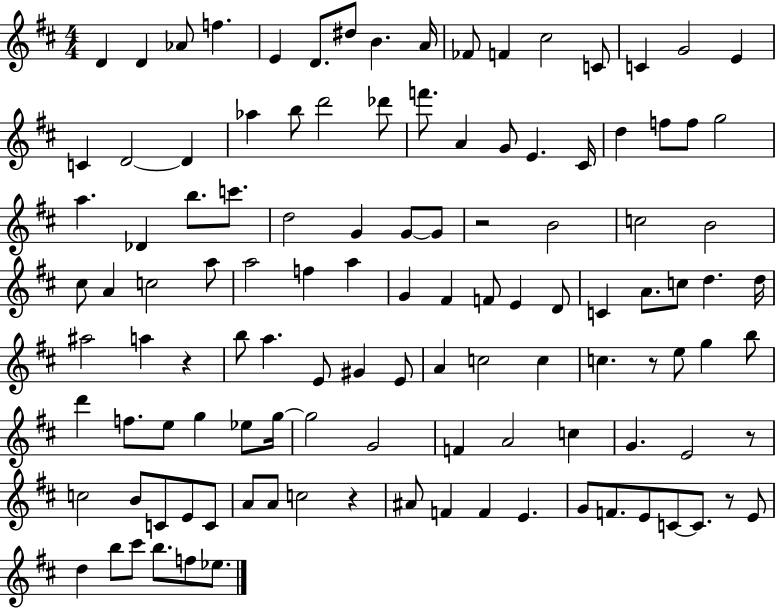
D4/q D4/q Ab4/e F5/q. E4/q D4/e. D#5/e B4/q. A4/s Fb4/e F4/q C#5/h C4/e C4/q G4/h E4/q C4/q D4/h D4/q Ab5/q B5/e D6/h Db6/e F6/e. A4/q G4/e E4/q. C#4/s D5/q F5/e F5/e G5/h A5/q. Db4/q B5/e. C6/e. D5/h G4/q G4/e G4/e R/h B4/h C5/h B4/h C#5/e A4/q C5/h A5/e A5/h F5/q A5/q G4/q F#4/q F4/e E4/q D4/e C4/q A4/e. C5/e D5/q. D5/s A#5/h A5/q R/q B5/e A5/q. E4/e G#4/q E4/e A4/q C5/h C5/q C5/q. R/e E5/e G5/q B5/e D6/q F5/e. E5/e G5/q Eb5/e G5/s G5/h G4/h F4/q A4/h C5/q G4/q. E4/h R/e C5/h B4/e C4/e E4/e C4/e A4/e A4/e C5/h R/q A#4/e F4/q F4/q E4/q. G4/e F4/e. E4/e C4/e C4/e. R/e E4/e D5/q B5/e C#6/e B5/e. F5/e Eb5/e.